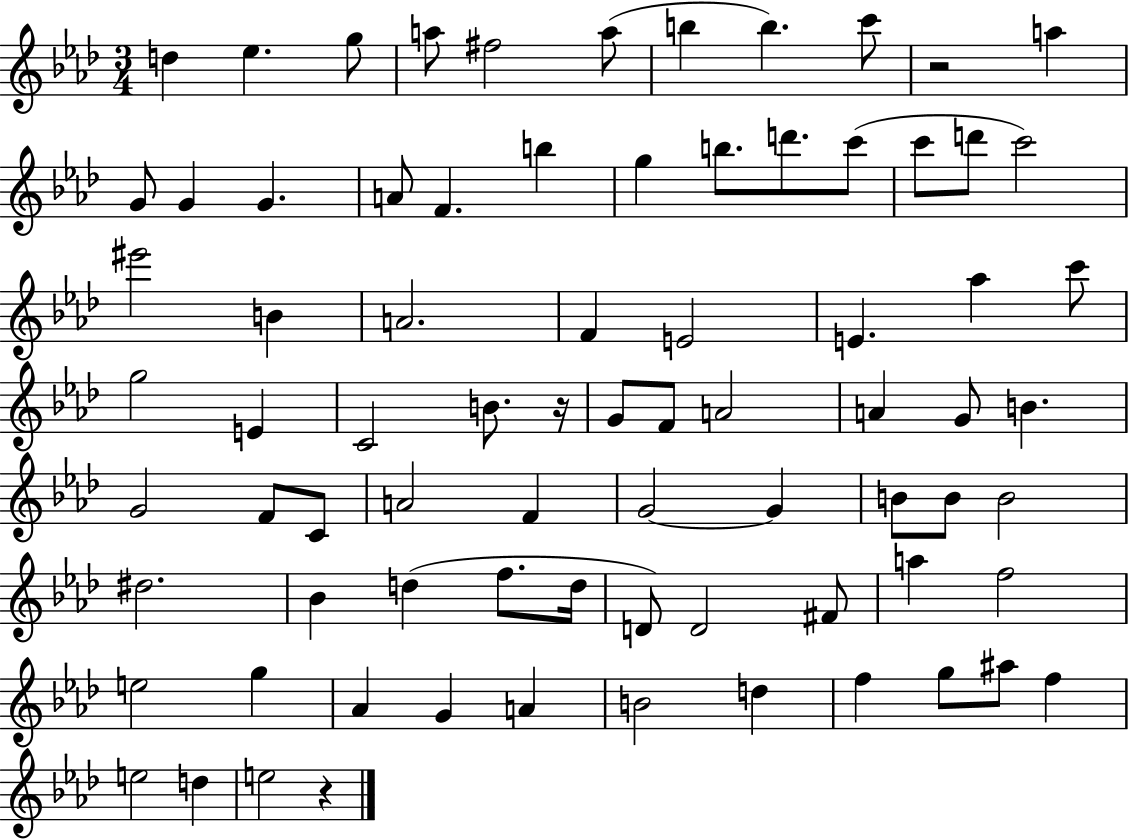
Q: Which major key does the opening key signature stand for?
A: Ab major